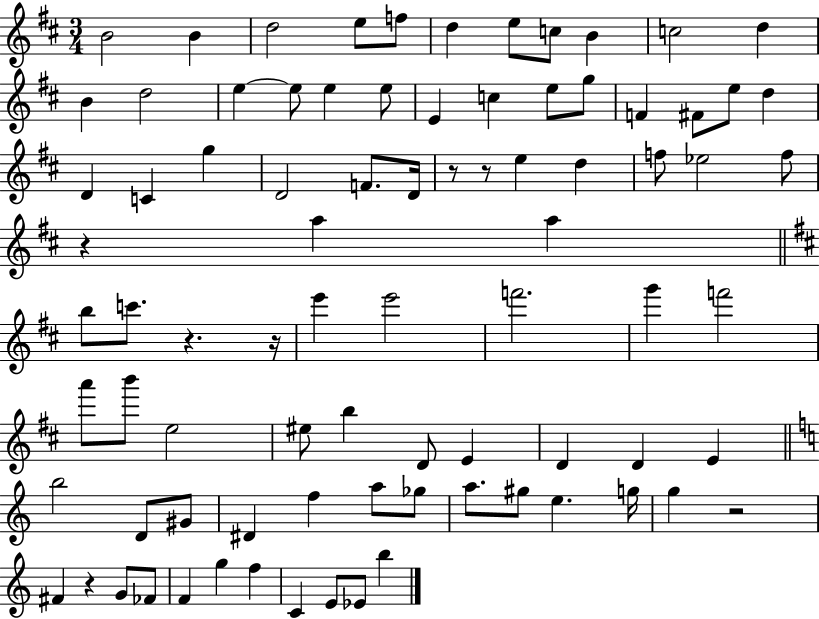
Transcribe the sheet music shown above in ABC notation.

X:1
T:
M:3/4
L:1/8
K:D
B4 B2 | d4 e =f | d2 e =c B2 | =c4 d2 |
B2 d4 | e2- e e2 e | E2 =c2 e g | =F2 ^F e d2 |
D2 =C2 g2 | D4 =F3/2 D/2 | z z e2 d2 | =f _e4 =f |
z2 a2 a2 ||
K:D
b =c'3/2 z3 z/2 | e'2 e'4 | =f'6 | g'2 =f'4 |
a' b' e4 | ^e b2 D =E2 | D2 D2 E2 ||
K:Am
b4 D ^G | ^D2 f2 a _g | a3/2 ^g e3 =g/2 | g2 z4 |
^F2 z2 G _F | F2 g2 f2 | C2 E _E b2 |]